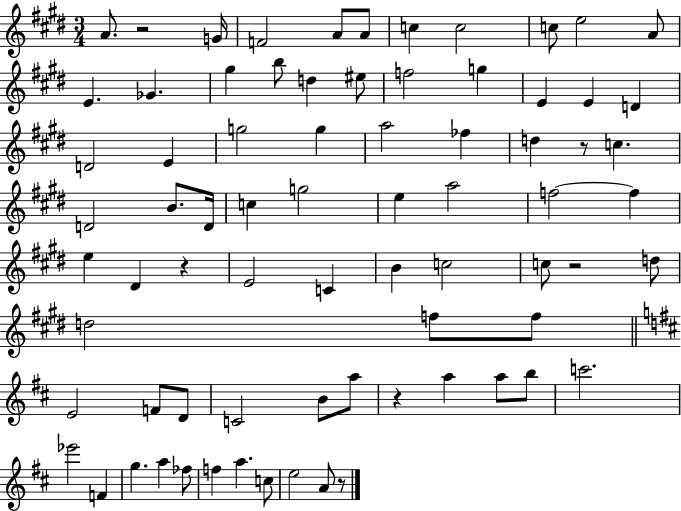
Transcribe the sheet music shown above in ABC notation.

X:1
T:
M:3/4
L:1/8
K:E
A3/2 z4 =G/2 | =F4 A A | =c2 =c4 | =c e4 A |
E3 _G3 | g2 b =d2 ^e | =f4 =g2 | E2 E2 =D2 |
=D4 E2 | =g4 =g2 | a4 _f2 | =d2 z =c3 |
=D4 B3/2 =D/2 | =c2 =g4 | e2 a4 | =f4- =f2 |
e2 D2 z2 | E4 =C2 | B2 =c4 | =c z4 =d |
=d4 =f =f ||
K:D
E4 =F D | =C4 B a | z2 a2 a b | =c'6 |
_e'4 =F2 | g3 a2 _f | =f2 a3 =c | e4 A z |]